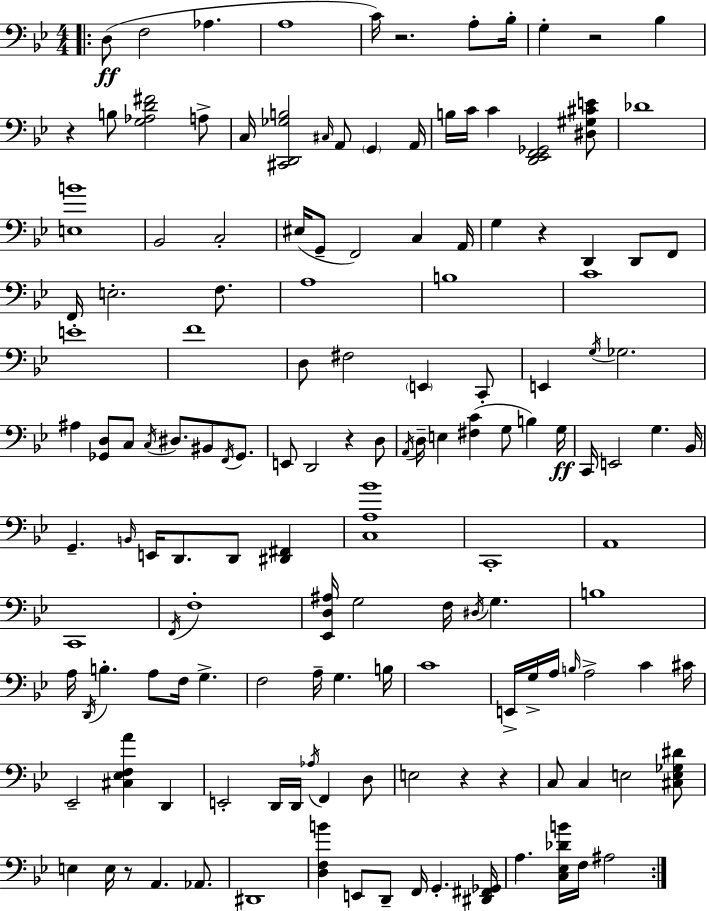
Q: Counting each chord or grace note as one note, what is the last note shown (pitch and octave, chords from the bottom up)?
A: A#3